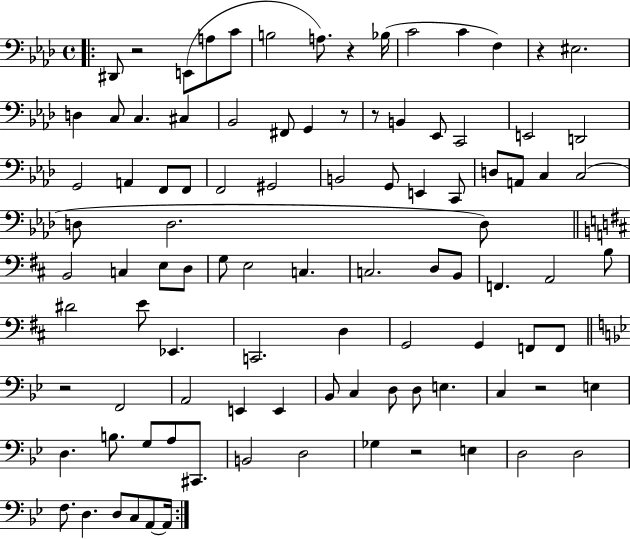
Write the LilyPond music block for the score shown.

{
  \clef bass
  \time 4/4
  \defaultTimeSignature
  \key aes \major
  \repeat volta 2 { \bar ".|:" dis,8 r2 e,8( a8 c'8 | b2 a8.) r4 bes16( | c'2 c'4 f4) | r4 eis2. | \break d4 c8 c4. cis4 | bes,2 fis,8 g,4 r8 | r8 b,4 ees,8 c,2 | e,2 d,2 | \break g,2 a,4 f,8 f,8 | f,2 gis,2 | b,2 g,8 e,4 c,8 | d8 a,8 c4 c2( | \break d8 d2. d8) | \bar "||" \break \key d \major b,2 c4 e8 d8 | g8 e2 c4. | c2. d8 b,8 | f,4. a,2 b8 | \break dis'2 e'8 ees,4. | c,2. d4 | g,2 g,4 f,8 f,8 | \bar "||" \break \key bes \major r2 f,2 | a,2 e,4 e,4 | bes,8 c4 d8 d8 e4. | c4 r2 e4 | \break d4. b8. g8 a8 cis,8. | b,2 d2 | ges4 r2 e4 | d2 d2 | \break f8. d4. d8 c8 a,8~ a,16 | }
}